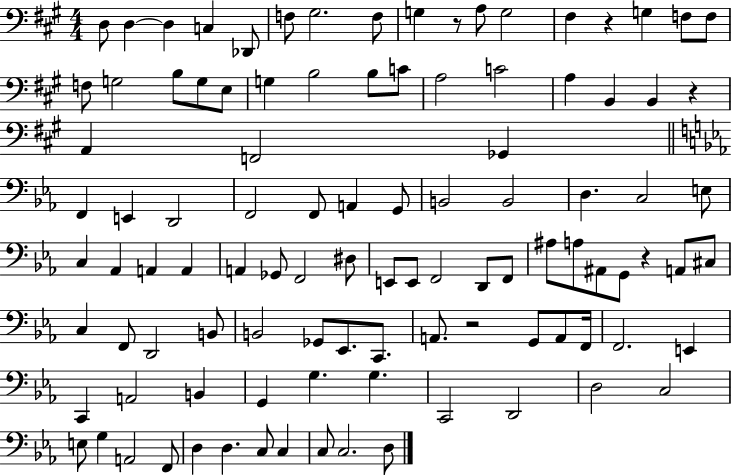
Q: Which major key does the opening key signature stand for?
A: A major